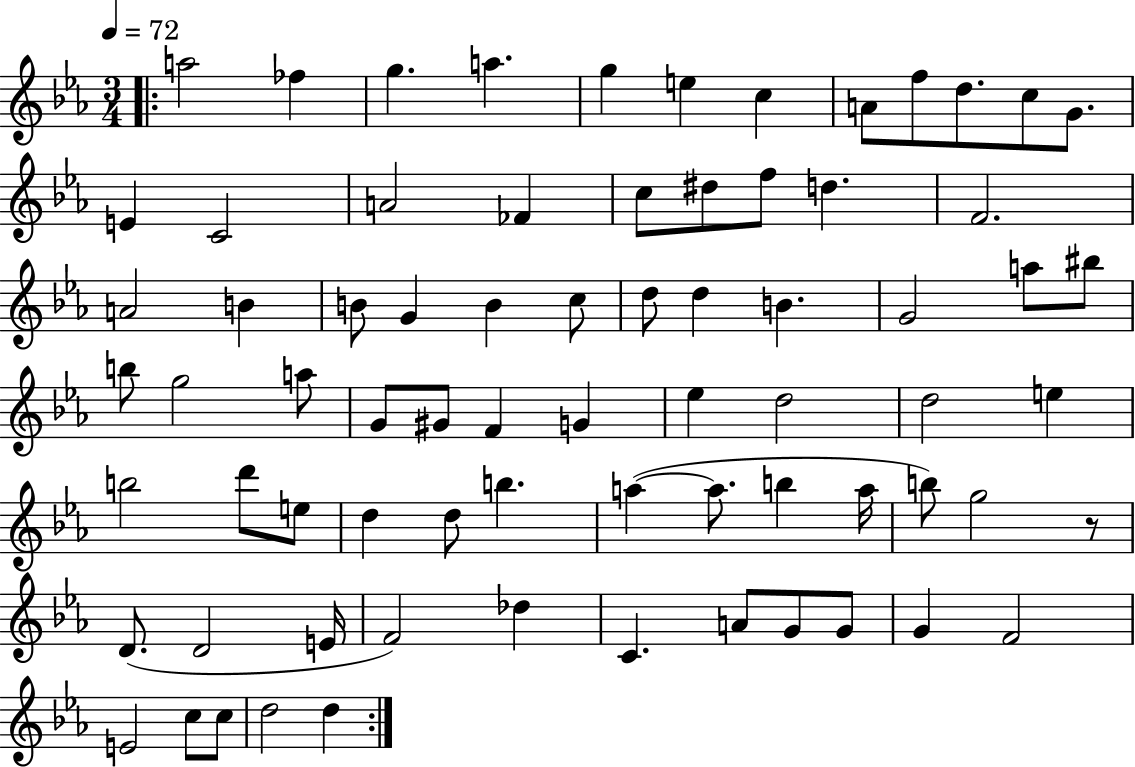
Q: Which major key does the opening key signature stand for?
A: Eb major